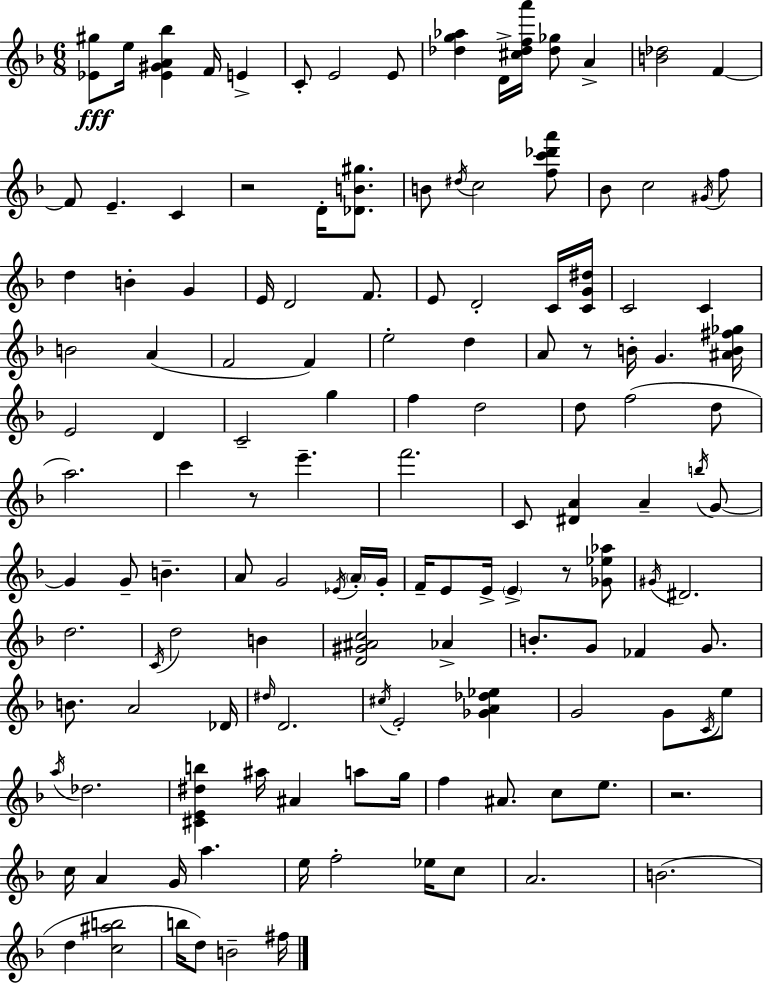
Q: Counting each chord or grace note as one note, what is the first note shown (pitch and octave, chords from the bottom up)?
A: [Eb4,G#5]